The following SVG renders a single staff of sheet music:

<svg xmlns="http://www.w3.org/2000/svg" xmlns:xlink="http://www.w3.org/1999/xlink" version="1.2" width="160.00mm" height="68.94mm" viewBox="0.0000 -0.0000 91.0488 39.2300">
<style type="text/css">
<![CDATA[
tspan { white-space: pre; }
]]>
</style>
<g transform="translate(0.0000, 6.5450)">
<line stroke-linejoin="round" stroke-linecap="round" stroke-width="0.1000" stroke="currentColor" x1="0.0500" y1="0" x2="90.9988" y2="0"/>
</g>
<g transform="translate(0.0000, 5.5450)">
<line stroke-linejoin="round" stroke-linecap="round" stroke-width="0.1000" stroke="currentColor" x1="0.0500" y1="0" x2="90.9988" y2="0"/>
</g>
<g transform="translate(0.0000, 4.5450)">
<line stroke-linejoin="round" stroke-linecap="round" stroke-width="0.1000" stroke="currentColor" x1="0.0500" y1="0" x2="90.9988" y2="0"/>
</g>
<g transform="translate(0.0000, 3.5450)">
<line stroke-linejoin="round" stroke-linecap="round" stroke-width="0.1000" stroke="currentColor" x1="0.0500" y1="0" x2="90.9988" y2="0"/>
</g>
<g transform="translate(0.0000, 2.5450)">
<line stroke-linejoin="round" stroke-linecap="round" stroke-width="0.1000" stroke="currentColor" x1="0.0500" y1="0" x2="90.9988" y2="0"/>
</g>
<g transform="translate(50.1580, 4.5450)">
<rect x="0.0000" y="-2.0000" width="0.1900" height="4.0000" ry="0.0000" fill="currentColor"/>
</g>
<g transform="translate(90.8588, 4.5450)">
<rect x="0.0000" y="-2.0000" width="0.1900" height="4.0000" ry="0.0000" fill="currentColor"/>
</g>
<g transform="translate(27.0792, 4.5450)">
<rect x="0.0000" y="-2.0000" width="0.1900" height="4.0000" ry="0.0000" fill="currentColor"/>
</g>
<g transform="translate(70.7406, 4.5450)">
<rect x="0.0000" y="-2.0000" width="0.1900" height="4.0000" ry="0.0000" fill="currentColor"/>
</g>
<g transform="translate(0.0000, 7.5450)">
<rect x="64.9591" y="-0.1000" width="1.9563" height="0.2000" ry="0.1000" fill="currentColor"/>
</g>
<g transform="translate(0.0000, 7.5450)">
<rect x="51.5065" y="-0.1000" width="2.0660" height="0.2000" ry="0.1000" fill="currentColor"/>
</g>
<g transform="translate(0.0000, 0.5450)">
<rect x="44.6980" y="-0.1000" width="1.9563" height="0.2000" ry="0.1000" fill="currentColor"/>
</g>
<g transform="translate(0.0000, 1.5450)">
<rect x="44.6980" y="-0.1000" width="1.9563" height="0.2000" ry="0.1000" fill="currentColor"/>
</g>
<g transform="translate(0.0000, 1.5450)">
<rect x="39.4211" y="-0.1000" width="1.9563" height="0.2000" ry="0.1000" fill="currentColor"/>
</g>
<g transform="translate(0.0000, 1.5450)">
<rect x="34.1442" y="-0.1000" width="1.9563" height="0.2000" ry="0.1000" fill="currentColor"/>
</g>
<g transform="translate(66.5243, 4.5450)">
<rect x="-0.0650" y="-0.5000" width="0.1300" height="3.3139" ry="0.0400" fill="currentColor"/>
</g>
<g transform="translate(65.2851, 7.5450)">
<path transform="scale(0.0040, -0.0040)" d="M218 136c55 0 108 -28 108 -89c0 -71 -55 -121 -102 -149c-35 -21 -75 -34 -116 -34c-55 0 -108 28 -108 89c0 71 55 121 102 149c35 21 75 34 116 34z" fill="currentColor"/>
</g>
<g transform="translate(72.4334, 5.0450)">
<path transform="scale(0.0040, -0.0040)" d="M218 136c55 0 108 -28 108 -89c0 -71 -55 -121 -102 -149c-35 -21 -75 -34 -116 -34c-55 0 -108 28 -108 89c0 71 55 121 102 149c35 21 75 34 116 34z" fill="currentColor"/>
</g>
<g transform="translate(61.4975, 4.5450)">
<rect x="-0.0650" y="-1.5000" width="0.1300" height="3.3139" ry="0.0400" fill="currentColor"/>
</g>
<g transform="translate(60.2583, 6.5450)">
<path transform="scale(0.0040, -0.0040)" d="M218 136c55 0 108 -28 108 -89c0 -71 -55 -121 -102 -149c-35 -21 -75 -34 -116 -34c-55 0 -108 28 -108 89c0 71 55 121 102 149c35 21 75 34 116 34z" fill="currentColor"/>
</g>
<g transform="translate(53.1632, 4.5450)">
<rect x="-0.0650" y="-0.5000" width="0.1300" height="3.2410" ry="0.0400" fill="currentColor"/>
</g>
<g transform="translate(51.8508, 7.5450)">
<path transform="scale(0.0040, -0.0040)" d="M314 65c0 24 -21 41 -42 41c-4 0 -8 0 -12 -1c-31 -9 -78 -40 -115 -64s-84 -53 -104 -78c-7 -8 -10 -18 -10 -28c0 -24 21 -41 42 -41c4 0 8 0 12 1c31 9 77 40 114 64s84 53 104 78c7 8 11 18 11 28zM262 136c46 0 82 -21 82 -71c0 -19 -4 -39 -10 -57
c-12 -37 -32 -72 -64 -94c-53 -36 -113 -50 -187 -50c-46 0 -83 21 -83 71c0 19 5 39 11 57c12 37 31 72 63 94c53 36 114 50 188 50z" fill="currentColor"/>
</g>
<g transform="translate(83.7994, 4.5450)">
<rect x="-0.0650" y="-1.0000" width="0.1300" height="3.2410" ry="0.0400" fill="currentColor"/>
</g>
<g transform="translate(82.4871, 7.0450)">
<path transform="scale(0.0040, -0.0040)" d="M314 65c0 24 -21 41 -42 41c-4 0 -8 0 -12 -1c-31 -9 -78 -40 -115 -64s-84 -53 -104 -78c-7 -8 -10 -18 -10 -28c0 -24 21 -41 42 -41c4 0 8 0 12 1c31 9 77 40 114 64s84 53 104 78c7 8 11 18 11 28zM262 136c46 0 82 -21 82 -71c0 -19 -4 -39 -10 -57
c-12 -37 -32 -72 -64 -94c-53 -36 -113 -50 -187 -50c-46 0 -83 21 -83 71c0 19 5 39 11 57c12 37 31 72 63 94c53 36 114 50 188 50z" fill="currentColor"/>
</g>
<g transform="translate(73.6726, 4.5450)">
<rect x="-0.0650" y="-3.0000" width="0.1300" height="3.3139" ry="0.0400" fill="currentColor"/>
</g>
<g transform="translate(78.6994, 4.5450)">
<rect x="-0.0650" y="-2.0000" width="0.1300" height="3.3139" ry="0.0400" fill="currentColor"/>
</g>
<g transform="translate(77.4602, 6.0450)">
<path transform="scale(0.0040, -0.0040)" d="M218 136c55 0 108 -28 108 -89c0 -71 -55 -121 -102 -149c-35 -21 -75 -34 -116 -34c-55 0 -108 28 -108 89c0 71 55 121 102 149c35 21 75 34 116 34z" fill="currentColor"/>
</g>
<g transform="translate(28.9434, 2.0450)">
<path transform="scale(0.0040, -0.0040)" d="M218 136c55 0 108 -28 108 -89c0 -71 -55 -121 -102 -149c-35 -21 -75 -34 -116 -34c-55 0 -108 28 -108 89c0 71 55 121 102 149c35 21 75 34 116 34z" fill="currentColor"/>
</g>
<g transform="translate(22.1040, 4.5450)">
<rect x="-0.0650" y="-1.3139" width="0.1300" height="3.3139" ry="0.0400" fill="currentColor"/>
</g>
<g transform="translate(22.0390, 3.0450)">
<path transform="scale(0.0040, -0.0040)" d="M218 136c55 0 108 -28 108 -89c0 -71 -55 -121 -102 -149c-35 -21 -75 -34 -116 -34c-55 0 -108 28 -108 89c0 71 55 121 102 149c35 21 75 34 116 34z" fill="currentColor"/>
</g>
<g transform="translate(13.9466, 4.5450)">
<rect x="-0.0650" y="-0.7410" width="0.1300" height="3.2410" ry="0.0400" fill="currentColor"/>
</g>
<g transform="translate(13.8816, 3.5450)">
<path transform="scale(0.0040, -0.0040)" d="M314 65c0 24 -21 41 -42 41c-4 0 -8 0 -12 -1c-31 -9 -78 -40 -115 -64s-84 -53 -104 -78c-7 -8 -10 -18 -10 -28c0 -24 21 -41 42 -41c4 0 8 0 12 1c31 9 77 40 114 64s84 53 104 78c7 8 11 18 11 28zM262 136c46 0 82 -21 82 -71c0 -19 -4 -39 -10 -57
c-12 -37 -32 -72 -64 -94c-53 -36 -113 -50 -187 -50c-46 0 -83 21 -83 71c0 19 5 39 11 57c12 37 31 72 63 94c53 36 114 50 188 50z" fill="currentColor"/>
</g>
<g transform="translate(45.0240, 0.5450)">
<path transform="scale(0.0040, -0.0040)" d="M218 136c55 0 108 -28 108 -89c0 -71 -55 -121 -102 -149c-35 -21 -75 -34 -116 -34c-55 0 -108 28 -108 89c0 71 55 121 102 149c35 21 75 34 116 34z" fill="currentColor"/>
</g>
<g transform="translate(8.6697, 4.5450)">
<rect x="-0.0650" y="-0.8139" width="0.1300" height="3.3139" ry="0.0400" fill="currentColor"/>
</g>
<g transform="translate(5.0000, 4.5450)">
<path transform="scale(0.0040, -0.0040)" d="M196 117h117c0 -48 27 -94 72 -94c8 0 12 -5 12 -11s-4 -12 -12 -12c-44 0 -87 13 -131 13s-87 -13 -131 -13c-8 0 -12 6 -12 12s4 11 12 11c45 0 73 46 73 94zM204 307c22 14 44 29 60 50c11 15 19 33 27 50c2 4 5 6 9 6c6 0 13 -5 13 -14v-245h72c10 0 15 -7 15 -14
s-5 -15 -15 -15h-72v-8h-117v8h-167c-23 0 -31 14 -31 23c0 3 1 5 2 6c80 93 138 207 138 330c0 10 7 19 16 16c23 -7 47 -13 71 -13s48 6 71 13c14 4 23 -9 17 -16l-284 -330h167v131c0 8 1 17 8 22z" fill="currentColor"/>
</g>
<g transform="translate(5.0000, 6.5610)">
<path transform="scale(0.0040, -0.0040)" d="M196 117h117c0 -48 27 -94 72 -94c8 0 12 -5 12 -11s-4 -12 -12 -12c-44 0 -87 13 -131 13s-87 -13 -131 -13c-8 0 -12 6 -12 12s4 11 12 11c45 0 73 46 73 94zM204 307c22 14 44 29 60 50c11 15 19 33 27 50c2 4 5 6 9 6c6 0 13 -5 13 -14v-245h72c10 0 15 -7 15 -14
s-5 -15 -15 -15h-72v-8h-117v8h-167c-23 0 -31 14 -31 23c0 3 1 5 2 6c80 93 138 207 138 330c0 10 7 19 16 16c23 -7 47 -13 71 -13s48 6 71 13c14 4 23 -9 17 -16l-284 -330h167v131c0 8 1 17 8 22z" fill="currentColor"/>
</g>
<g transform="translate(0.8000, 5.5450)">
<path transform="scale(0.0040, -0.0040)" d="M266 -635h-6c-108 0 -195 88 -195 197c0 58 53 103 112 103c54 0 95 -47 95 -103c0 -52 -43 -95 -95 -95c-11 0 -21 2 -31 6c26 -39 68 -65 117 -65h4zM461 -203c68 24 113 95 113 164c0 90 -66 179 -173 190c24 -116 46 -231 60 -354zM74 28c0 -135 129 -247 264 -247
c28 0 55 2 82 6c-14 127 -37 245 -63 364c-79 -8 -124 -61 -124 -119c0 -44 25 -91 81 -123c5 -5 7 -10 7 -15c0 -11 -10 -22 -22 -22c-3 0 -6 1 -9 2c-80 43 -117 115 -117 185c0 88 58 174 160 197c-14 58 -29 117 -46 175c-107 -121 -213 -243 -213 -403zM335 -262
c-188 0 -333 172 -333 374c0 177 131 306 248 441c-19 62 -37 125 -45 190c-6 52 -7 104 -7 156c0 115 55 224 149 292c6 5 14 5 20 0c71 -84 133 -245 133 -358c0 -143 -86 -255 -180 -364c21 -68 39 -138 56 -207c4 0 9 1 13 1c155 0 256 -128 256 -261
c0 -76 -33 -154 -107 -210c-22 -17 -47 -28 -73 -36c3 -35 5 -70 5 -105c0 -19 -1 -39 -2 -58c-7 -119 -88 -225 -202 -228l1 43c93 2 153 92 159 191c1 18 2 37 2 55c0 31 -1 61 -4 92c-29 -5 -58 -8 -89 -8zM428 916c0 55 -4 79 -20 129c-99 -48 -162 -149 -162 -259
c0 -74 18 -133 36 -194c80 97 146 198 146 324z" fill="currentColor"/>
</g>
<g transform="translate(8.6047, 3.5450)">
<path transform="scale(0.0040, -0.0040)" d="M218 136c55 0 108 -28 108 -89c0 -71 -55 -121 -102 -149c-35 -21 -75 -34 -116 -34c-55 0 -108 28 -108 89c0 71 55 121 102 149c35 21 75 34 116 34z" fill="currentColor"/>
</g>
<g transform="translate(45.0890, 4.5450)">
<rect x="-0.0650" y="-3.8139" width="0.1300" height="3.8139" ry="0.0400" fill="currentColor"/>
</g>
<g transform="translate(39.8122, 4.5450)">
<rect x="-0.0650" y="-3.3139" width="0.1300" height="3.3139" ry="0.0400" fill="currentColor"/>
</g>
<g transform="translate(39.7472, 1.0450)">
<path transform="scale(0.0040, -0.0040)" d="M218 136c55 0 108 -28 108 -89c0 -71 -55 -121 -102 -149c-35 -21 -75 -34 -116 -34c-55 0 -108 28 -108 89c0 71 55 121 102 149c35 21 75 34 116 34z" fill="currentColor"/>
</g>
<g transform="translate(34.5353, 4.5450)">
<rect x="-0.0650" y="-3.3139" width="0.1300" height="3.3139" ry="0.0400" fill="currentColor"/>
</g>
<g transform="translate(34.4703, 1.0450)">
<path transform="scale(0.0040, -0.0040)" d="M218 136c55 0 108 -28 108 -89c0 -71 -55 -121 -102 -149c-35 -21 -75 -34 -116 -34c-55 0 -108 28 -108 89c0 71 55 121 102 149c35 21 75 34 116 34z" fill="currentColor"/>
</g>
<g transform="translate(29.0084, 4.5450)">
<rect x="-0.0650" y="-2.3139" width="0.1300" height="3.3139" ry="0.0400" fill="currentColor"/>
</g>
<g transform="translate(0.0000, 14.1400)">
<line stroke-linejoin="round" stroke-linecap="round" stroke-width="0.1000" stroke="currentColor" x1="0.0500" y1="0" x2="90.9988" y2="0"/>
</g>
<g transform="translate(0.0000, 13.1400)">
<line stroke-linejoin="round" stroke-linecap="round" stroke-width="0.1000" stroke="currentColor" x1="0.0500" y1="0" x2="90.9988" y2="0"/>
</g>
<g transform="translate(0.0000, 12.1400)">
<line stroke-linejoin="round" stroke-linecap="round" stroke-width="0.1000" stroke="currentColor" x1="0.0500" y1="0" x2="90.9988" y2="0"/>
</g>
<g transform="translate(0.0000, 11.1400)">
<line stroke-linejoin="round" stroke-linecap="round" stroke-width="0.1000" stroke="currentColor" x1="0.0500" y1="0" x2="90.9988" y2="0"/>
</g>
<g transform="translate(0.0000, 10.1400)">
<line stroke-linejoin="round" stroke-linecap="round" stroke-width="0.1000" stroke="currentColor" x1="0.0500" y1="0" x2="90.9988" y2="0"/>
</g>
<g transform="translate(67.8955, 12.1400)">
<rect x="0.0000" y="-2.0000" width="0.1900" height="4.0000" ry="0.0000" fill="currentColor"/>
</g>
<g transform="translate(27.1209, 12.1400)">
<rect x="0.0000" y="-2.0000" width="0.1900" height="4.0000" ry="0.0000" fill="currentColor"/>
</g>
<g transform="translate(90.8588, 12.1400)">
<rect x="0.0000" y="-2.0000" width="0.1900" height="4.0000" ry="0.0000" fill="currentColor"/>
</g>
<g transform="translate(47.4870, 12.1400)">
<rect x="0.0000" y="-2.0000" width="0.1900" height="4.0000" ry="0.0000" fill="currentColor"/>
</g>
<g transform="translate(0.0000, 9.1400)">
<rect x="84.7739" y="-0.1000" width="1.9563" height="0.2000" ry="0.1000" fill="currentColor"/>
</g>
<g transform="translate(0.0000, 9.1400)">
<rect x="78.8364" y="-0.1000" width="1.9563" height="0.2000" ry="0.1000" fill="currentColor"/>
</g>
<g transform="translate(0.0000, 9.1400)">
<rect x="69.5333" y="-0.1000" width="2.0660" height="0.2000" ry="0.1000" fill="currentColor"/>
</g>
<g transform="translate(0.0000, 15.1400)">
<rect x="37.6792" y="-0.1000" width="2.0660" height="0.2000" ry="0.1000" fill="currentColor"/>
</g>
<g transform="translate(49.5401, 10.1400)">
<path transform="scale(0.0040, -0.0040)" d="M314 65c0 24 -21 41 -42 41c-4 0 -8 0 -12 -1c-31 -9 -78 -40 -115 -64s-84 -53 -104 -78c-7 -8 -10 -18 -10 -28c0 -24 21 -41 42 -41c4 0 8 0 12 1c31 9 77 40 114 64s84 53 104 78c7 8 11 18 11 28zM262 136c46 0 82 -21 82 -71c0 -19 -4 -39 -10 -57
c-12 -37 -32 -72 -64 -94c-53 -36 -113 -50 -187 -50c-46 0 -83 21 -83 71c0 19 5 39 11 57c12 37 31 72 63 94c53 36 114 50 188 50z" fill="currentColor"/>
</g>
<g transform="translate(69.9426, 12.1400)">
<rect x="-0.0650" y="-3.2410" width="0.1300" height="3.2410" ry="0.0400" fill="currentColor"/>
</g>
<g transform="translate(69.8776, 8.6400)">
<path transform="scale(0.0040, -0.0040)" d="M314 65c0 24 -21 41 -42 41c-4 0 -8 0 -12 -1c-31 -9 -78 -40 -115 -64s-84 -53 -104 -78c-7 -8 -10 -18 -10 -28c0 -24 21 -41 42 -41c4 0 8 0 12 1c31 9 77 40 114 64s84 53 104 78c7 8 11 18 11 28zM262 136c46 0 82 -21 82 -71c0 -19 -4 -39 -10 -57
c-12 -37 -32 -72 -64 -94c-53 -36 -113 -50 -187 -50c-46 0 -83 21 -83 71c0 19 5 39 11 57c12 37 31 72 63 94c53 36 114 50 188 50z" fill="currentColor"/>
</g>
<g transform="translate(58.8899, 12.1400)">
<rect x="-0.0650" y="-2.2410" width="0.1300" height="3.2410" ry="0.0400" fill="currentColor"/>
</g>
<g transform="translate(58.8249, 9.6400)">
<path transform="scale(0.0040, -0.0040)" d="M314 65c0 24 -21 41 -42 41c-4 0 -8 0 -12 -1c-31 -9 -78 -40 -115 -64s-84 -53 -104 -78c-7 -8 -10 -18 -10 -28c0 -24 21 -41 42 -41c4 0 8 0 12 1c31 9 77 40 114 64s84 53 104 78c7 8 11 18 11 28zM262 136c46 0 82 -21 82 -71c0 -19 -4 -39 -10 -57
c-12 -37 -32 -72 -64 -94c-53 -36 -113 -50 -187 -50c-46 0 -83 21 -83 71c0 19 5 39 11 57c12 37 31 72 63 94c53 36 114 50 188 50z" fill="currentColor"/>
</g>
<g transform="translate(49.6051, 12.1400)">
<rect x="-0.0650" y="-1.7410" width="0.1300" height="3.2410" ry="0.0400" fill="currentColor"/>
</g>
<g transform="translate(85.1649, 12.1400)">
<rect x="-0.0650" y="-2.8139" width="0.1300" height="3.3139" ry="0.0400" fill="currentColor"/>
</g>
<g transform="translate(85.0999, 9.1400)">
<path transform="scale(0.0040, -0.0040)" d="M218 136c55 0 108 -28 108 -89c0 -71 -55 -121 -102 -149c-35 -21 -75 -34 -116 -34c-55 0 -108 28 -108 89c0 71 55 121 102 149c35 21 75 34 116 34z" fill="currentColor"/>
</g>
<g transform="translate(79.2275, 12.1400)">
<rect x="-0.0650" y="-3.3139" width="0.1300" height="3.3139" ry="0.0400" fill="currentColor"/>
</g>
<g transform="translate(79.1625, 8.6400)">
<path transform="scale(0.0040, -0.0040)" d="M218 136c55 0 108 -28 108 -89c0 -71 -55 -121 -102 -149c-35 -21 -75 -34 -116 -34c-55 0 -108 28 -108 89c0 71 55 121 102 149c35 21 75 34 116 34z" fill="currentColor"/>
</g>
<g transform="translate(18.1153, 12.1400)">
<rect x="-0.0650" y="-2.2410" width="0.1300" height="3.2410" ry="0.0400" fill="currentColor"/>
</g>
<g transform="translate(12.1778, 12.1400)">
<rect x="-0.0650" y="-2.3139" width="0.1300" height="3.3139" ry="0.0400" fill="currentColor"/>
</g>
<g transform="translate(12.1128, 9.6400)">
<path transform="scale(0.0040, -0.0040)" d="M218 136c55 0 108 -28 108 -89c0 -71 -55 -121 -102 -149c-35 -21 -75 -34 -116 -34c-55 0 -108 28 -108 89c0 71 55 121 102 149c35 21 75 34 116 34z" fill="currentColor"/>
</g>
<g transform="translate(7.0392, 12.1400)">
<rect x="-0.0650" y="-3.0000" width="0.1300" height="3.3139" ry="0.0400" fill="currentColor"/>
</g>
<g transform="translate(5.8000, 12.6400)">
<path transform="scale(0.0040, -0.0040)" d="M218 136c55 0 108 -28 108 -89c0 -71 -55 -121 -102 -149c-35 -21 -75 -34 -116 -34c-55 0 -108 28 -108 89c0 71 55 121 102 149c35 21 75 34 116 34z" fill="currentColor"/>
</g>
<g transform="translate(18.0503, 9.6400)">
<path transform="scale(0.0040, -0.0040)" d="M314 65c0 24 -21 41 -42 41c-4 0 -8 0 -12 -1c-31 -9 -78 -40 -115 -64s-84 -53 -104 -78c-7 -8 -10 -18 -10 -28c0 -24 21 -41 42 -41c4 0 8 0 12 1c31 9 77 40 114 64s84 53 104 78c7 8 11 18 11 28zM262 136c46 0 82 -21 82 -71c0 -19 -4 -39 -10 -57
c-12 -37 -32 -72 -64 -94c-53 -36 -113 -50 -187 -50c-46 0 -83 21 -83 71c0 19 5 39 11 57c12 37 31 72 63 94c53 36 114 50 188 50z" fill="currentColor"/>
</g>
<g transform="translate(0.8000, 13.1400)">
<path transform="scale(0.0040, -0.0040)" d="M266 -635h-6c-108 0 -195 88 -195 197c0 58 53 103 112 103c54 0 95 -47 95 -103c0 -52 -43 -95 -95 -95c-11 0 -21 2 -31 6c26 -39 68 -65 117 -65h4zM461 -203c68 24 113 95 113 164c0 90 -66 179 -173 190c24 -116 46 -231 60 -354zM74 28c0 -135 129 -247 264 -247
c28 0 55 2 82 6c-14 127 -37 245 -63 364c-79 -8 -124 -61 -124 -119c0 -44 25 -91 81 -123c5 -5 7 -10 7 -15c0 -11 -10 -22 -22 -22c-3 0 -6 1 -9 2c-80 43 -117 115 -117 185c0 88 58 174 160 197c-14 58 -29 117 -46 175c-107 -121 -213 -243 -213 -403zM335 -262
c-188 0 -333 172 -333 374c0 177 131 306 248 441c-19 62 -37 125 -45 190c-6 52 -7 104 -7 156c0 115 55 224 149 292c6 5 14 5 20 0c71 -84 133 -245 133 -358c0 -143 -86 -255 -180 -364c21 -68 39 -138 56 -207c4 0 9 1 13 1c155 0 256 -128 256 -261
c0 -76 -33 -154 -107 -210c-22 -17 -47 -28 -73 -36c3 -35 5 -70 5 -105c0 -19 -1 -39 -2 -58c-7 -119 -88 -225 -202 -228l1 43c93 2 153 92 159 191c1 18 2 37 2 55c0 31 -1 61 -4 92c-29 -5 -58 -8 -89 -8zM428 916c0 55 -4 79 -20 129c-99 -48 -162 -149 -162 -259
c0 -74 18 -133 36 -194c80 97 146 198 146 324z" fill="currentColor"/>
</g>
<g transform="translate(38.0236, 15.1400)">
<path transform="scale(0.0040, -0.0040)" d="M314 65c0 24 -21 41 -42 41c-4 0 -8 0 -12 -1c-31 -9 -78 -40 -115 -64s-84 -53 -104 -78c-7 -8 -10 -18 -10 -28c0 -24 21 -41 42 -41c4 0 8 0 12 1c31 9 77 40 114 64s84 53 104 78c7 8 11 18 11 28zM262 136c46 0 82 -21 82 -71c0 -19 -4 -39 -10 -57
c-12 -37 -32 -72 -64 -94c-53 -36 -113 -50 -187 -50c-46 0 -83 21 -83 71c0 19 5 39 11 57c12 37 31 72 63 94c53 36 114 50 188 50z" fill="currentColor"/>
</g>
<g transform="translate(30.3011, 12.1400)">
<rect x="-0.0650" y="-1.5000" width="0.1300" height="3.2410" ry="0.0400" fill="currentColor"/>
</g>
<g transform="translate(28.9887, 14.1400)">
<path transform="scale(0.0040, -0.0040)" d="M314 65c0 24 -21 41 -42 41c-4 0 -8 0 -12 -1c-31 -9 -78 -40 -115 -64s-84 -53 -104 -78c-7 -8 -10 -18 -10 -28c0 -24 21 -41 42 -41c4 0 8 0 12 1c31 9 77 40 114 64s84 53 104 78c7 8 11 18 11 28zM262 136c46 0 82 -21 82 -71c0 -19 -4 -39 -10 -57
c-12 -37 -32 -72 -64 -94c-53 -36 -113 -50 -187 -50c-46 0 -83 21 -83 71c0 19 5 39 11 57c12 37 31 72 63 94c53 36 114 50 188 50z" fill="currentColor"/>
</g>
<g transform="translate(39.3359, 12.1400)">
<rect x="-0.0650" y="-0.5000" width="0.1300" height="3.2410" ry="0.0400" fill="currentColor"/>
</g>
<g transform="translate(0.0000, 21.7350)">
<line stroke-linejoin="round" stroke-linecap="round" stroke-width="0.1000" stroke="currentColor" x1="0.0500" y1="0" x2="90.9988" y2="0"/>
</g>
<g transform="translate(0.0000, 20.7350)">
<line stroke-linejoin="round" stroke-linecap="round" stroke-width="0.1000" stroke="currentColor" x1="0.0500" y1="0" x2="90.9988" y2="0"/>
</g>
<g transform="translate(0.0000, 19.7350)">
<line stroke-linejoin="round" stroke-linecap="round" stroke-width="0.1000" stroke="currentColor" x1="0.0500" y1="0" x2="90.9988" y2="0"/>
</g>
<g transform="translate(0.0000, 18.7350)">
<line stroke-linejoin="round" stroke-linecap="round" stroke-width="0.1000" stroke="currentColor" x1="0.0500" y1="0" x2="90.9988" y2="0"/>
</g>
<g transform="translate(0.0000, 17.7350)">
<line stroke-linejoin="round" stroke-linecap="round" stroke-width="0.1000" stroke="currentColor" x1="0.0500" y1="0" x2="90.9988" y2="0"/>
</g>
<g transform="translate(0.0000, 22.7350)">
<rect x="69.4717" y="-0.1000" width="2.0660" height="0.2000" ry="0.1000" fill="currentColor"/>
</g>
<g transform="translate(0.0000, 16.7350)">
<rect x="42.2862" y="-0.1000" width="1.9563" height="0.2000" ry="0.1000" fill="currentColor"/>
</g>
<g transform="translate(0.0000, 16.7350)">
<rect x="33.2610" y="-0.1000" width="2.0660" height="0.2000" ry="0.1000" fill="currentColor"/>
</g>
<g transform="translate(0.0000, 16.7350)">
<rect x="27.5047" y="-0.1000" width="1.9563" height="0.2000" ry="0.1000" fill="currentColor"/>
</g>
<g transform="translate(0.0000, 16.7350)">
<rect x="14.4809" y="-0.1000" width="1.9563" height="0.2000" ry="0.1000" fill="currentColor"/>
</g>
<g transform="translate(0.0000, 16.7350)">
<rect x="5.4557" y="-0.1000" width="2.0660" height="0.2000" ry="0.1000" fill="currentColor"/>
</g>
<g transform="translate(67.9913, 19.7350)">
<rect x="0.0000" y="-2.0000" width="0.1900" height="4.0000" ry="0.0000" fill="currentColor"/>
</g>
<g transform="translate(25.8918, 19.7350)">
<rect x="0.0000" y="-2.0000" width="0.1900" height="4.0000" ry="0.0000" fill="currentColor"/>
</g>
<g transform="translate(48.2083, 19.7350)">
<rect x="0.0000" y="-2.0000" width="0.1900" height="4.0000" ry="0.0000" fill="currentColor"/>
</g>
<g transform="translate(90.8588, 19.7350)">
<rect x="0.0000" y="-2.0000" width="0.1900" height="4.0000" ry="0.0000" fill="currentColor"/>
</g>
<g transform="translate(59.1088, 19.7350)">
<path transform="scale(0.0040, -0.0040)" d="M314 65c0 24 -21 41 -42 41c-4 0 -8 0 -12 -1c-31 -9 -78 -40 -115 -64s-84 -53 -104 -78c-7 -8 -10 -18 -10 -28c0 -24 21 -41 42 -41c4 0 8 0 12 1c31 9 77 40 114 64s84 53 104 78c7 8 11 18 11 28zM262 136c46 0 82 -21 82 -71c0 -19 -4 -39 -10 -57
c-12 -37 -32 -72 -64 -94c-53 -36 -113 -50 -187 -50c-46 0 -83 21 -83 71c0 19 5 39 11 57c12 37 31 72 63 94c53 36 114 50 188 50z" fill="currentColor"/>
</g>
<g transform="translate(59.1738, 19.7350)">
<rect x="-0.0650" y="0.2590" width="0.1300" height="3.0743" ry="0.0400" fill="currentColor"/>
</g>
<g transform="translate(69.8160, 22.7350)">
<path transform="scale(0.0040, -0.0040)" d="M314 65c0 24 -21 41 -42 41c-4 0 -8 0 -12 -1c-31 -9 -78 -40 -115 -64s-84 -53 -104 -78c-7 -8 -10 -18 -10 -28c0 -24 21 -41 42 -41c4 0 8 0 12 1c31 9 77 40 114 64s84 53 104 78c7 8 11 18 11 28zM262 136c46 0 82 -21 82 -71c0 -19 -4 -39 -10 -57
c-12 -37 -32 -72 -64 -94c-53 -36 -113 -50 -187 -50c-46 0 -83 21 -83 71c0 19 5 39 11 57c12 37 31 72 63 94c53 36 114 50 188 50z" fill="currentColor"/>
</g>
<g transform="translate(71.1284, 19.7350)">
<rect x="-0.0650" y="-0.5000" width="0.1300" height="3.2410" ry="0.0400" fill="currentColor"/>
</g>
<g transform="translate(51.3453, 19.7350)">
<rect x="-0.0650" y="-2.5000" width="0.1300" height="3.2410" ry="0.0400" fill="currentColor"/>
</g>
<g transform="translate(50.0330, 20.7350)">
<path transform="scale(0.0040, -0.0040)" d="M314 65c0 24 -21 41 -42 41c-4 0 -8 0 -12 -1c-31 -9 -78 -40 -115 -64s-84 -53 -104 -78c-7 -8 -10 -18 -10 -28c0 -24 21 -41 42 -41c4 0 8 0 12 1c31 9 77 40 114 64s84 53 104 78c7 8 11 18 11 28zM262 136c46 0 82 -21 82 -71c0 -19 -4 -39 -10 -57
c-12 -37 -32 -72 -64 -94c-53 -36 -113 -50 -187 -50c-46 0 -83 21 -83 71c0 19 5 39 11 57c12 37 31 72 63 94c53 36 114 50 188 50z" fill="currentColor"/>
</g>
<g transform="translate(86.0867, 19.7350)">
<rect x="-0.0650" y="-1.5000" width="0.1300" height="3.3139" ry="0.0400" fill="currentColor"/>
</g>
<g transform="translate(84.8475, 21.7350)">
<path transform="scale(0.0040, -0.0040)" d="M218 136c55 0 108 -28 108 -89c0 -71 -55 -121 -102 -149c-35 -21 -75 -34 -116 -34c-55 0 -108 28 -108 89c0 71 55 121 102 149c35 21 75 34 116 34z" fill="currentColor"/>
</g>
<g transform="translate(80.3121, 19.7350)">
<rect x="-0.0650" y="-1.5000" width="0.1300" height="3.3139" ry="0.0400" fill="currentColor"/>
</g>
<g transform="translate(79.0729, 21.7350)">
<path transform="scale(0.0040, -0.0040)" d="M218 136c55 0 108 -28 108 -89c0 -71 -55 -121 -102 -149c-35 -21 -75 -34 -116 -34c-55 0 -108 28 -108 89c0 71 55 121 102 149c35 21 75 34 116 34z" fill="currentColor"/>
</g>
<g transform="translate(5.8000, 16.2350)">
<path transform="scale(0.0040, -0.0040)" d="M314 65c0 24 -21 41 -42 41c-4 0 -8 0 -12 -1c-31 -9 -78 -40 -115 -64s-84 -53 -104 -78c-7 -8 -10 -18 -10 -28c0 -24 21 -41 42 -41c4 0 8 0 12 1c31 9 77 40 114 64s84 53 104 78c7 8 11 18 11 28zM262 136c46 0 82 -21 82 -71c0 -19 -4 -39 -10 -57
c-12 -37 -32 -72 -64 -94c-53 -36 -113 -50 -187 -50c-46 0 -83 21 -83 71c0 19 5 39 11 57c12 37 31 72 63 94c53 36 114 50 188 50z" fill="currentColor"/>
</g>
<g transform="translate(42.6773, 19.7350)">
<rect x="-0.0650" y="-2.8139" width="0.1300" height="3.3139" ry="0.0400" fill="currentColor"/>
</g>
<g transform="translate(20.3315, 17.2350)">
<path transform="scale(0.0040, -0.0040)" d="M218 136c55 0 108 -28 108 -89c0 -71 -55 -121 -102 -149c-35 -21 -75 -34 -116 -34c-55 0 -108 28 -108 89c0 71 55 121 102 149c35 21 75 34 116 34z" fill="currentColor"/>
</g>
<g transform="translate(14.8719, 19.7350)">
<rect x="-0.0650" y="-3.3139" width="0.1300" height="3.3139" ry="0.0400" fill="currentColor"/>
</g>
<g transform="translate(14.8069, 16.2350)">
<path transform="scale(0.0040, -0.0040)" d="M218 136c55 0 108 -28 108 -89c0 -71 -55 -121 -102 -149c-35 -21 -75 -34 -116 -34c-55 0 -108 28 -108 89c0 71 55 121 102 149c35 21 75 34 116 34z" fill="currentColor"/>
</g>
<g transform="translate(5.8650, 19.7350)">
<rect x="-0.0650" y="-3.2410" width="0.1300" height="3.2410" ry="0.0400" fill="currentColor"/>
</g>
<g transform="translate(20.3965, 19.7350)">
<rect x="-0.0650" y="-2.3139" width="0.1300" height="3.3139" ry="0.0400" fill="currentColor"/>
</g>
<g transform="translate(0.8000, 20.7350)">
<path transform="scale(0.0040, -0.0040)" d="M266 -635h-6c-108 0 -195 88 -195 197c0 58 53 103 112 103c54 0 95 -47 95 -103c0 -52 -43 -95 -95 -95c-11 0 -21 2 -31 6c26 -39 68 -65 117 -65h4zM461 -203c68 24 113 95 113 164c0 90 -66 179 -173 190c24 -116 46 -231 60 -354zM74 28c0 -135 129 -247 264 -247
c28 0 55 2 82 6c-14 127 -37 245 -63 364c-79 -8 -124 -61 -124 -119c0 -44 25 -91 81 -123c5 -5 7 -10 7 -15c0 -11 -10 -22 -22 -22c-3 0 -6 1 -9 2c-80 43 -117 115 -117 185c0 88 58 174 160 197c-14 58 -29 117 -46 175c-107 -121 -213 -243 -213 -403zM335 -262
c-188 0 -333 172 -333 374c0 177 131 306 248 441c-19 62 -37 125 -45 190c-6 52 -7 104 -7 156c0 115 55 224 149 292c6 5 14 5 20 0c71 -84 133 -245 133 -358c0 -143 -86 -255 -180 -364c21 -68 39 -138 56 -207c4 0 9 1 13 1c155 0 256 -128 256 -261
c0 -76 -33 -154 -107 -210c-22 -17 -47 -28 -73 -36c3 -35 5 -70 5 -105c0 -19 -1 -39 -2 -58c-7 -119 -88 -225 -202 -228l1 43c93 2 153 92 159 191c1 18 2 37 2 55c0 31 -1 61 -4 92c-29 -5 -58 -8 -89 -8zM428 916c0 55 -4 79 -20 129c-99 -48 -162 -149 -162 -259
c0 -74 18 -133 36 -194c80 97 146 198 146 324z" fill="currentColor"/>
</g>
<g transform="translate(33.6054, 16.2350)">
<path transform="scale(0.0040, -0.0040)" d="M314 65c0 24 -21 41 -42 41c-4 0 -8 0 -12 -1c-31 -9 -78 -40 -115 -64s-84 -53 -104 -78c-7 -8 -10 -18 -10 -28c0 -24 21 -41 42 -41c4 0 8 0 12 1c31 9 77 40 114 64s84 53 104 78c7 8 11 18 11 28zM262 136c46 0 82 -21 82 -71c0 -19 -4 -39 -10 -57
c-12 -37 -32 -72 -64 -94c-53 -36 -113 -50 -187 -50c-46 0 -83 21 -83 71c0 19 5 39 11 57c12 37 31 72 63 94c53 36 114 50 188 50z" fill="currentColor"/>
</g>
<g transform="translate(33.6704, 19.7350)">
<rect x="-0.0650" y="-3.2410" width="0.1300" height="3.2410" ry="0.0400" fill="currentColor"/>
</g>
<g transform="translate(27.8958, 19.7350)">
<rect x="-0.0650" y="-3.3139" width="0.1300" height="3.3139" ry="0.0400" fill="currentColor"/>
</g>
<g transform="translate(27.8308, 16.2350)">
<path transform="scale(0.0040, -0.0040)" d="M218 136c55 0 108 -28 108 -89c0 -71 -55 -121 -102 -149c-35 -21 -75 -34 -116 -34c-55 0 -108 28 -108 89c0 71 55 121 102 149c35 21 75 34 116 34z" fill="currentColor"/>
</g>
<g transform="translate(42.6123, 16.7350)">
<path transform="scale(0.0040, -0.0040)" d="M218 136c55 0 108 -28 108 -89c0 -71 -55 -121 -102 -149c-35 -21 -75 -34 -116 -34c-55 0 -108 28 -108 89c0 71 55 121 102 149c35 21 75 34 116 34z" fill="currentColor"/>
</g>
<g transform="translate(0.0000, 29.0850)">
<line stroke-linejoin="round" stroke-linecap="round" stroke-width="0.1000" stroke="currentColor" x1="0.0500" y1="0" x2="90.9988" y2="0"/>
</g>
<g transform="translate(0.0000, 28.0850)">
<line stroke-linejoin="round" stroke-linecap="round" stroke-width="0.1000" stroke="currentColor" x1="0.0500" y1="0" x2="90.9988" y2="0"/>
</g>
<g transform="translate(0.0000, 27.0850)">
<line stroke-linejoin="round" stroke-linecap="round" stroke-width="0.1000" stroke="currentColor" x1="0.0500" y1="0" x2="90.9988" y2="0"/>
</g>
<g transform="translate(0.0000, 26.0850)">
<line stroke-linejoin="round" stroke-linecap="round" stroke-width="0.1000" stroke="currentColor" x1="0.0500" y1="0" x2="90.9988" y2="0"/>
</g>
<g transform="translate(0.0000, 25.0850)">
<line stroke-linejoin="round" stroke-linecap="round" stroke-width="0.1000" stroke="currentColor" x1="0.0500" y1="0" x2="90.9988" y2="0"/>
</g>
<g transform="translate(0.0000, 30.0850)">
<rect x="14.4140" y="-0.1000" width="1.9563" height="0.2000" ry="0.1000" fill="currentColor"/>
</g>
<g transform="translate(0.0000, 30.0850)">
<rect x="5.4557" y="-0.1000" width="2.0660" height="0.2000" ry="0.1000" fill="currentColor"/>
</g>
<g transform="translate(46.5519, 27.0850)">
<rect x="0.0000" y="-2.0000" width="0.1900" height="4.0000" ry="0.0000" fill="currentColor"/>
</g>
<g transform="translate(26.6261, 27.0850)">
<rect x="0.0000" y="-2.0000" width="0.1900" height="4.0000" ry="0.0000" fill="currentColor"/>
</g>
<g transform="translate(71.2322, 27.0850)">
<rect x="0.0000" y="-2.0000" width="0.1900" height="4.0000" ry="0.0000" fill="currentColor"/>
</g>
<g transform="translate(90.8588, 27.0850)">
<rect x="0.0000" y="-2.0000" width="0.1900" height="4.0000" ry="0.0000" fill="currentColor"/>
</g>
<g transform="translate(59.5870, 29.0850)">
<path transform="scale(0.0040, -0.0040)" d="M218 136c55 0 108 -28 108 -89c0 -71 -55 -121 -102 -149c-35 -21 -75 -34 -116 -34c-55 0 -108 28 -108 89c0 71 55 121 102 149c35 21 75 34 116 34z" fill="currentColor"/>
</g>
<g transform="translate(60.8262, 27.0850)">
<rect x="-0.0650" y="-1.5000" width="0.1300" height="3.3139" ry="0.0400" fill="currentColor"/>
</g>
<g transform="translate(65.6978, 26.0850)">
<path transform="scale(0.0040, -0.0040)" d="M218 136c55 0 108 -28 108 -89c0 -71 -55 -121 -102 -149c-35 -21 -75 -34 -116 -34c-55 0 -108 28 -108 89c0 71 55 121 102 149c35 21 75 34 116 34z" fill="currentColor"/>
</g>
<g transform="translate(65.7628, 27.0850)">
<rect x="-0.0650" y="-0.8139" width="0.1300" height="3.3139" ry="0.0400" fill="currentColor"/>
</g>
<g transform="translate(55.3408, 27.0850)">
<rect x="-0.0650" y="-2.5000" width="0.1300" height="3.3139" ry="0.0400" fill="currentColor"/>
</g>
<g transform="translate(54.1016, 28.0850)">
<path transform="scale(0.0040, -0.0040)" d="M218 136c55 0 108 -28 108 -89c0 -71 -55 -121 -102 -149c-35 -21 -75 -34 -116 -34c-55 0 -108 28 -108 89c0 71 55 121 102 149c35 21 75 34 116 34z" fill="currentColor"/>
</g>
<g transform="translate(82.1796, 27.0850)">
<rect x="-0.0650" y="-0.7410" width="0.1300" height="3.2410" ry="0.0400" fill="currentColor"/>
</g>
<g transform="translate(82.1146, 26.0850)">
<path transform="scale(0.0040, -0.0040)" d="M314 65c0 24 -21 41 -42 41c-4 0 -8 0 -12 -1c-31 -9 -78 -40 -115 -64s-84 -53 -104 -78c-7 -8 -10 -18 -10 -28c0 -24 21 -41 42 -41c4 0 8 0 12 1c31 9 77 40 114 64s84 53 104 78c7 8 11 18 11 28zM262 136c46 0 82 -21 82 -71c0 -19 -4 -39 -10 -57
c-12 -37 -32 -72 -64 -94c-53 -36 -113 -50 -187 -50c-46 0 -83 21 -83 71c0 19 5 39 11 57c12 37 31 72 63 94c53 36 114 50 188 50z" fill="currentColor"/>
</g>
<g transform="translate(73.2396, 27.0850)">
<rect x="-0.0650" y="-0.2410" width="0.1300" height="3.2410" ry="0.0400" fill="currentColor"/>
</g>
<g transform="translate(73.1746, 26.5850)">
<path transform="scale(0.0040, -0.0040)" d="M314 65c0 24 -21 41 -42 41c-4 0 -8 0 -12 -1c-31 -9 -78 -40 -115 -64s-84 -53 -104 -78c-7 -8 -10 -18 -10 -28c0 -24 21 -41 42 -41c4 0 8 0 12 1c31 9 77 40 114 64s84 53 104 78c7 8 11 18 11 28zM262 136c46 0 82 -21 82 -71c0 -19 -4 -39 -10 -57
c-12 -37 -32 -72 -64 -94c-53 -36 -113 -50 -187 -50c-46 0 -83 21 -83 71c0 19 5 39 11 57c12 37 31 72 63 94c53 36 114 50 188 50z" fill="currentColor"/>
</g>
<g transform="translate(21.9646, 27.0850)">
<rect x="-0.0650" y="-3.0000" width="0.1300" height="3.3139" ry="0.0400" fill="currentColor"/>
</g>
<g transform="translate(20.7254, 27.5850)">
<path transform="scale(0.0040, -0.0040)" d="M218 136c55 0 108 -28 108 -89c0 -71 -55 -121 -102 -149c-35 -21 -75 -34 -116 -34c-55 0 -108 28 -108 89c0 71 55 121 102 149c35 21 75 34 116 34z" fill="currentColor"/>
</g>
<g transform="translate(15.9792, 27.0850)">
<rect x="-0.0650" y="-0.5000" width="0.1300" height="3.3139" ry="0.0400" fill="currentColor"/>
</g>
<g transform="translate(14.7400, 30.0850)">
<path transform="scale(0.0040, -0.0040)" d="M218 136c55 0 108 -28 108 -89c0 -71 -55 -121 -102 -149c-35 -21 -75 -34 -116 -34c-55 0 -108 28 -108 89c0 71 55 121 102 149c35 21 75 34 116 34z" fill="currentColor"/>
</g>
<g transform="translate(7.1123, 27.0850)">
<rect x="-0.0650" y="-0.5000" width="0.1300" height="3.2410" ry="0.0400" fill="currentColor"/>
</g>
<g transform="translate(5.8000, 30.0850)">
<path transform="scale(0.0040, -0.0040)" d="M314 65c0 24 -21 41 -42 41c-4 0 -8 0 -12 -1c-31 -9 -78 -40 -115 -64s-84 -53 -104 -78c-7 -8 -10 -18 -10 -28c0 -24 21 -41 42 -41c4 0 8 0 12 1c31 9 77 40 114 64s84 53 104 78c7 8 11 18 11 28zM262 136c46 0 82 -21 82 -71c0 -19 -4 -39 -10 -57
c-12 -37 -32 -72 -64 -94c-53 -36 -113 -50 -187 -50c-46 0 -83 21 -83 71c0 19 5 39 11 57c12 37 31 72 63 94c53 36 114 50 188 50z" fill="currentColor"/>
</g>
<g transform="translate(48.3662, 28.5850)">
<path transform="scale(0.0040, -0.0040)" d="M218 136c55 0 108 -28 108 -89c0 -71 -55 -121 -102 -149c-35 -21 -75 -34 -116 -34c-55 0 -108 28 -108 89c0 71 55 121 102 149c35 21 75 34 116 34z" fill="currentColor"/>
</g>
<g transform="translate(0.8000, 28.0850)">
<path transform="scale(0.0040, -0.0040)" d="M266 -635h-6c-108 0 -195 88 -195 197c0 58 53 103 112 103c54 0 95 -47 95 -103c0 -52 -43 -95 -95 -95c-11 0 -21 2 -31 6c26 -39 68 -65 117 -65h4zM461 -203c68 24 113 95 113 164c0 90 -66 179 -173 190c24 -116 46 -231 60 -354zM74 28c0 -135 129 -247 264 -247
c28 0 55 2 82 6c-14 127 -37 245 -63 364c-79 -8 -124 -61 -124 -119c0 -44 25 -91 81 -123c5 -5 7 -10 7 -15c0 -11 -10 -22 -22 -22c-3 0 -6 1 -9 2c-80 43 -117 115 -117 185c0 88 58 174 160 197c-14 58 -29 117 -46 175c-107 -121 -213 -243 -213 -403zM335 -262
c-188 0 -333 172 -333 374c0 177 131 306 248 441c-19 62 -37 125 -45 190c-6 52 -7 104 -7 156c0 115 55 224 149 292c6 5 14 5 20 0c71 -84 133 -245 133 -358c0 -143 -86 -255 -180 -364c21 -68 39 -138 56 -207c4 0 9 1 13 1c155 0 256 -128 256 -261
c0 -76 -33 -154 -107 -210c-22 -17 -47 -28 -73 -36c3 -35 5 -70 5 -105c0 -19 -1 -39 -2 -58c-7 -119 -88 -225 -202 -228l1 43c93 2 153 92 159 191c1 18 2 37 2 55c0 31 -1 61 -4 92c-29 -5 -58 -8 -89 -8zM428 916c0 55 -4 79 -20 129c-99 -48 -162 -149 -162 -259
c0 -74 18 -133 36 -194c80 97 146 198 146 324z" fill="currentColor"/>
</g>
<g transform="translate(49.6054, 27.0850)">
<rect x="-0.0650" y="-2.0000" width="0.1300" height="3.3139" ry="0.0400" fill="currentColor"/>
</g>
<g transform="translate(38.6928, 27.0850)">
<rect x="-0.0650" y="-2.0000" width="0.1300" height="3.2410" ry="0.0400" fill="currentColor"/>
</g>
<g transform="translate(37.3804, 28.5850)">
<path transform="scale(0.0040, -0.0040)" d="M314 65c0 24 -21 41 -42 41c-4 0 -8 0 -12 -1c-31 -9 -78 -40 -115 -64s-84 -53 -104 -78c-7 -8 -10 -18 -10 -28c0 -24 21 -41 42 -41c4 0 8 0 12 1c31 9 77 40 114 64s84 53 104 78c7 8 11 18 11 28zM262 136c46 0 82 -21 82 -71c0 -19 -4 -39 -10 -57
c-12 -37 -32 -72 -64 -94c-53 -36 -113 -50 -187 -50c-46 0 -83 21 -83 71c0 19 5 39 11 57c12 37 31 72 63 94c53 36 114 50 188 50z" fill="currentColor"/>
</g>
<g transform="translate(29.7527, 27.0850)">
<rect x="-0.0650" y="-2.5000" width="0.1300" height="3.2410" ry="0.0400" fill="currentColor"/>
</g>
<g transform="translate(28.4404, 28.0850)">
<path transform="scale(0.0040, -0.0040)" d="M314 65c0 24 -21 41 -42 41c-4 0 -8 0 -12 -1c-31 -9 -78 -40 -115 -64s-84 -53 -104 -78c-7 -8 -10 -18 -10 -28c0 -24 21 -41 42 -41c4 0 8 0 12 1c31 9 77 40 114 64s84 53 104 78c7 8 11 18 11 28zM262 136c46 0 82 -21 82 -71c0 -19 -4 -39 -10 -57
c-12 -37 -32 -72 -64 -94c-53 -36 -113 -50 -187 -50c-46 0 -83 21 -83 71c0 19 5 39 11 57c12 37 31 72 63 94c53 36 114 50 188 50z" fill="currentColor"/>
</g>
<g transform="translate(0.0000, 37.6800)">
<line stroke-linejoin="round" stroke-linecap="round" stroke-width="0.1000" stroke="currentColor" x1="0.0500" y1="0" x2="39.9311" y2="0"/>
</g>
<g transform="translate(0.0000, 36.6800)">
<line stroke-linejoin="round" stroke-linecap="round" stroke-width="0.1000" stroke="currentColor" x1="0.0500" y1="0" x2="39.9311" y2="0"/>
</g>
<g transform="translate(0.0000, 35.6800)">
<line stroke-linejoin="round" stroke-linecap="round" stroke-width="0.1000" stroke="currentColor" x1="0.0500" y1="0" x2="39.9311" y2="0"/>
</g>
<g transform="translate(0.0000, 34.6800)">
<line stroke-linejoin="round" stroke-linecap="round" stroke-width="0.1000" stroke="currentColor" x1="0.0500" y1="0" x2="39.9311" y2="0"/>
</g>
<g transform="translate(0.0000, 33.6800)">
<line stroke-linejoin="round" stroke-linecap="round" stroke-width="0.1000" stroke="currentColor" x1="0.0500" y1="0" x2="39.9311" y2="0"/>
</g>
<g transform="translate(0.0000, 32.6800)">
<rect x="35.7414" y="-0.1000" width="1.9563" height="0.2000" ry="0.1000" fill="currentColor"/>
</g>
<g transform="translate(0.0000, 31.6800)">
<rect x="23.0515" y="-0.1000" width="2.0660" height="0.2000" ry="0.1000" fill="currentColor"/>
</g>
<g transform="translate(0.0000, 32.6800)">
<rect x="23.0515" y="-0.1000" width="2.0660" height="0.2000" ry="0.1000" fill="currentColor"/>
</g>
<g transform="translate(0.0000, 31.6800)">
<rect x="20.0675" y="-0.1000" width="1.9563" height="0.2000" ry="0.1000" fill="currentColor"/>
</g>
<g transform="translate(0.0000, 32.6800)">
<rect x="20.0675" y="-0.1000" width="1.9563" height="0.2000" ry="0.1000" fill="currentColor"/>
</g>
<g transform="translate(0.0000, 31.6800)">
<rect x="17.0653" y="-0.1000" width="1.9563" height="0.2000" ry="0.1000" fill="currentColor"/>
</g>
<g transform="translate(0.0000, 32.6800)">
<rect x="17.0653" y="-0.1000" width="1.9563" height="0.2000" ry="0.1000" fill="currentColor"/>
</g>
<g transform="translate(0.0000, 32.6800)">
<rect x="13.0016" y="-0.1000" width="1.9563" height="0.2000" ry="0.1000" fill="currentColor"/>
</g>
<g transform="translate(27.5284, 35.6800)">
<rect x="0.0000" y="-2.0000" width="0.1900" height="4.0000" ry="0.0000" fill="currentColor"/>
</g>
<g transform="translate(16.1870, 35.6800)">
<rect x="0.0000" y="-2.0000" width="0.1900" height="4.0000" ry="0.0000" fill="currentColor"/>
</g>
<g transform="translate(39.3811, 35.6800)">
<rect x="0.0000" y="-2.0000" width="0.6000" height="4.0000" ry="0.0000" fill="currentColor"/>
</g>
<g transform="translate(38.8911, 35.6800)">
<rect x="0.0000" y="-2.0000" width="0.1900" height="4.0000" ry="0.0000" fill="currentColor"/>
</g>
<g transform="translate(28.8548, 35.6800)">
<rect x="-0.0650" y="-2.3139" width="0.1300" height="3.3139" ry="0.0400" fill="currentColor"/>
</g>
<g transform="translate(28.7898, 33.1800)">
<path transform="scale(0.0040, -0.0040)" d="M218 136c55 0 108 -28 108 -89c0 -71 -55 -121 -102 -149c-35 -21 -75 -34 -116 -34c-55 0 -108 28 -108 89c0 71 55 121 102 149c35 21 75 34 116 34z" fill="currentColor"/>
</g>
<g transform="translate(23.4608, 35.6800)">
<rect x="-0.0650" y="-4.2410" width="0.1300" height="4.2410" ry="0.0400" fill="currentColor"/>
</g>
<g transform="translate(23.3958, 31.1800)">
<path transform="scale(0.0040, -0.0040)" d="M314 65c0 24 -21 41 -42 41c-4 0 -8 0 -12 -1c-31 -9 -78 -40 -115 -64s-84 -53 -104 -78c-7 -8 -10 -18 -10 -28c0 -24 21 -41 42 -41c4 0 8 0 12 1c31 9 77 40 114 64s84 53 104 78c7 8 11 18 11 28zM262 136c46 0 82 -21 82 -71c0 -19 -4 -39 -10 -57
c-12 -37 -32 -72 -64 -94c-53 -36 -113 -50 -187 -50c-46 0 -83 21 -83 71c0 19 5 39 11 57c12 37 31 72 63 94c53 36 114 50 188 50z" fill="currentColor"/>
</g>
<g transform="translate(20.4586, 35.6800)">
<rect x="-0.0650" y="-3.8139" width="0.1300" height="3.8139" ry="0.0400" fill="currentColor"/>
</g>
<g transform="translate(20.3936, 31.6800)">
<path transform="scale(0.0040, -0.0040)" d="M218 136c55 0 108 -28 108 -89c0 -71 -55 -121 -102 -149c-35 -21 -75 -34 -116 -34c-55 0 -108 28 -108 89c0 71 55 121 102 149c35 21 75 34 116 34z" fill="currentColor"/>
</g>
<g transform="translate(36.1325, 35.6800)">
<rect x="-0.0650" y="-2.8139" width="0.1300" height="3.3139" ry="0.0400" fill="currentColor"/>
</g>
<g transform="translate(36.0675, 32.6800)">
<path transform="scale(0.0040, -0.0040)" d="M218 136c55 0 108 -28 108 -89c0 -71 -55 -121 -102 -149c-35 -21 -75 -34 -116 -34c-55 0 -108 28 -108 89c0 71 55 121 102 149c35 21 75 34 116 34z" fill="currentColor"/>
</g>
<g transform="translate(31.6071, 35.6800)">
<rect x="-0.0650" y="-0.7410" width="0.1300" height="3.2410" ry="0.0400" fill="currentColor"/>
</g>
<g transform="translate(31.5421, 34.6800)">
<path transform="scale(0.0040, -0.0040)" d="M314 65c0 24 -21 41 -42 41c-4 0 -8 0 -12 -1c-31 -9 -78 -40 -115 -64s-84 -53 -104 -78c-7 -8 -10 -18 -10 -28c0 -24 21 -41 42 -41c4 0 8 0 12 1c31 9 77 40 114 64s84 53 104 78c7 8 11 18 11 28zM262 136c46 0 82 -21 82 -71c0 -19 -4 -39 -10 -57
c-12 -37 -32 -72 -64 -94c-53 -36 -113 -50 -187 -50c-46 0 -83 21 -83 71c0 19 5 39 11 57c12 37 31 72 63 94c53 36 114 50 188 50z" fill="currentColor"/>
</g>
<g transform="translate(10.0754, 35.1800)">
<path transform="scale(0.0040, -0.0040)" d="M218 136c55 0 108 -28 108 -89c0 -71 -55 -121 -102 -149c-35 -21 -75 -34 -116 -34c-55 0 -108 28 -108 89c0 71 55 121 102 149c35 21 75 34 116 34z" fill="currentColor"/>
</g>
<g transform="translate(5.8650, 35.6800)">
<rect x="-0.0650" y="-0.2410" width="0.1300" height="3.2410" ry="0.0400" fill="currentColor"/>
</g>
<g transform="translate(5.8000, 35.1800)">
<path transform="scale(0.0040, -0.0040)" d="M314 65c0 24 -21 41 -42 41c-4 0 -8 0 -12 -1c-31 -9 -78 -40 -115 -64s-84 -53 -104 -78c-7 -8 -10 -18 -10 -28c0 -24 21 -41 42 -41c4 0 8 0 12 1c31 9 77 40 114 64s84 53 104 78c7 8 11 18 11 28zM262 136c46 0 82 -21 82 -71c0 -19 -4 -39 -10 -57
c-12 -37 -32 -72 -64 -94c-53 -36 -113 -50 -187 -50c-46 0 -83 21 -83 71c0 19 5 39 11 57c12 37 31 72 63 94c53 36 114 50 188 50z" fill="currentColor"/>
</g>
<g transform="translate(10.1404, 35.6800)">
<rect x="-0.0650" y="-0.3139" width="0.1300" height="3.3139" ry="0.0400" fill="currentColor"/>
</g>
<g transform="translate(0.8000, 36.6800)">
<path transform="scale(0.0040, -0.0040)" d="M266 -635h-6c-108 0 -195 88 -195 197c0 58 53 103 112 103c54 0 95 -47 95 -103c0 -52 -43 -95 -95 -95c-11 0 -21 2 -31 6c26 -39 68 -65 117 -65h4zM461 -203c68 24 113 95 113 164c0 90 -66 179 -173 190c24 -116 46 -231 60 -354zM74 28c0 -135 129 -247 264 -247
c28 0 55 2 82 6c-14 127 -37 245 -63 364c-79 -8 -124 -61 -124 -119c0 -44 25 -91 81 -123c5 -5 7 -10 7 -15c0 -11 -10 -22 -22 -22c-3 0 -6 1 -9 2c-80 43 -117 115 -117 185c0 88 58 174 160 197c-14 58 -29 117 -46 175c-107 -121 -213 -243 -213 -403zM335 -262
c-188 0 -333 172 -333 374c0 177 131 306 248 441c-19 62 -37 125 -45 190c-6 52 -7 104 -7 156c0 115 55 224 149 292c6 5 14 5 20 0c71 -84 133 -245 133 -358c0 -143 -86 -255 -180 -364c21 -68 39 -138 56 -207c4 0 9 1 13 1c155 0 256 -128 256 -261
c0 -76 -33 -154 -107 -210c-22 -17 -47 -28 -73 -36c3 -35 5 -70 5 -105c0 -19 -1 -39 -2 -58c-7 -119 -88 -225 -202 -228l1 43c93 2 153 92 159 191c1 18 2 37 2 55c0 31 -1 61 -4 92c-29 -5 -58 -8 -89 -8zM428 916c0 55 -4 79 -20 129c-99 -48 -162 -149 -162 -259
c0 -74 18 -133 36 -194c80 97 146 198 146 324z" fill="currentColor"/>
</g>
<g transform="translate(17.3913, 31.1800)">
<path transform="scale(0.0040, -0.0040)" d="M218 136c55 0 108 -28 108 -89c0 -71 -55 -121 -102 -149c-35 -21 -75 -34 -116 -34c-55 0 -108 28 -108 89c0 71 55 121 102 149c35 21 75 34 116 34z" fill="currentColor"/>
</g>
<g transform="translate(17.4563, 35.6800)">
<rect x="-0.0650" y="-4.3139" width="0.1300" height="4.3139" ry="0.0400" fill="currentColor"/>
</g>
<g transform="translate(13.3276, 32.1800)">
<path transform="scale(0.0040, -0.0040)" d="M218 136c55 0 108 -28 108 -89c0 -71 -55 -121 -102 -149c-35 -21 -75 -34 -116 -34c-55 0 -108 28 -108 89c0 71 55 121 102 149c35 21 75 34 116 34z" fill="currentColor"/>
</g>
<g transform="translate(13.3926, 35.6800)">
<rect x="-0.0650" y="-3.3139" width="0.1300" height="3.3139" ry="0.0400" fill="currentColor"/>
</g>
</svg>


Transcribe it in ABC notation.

X:1
T:
M:4/4
L:1/8
K:C
d2 d4 e2 | g2 b2 b2 c'2 | C4 E2 C2 | A2 F2 D4 |
A2 g2 g4 | E4 C4 | f4 g4 | b4 b2 a2 |
b4 b2 g2 | b2 b4 a2 | G4 B4 | C4 E2 E2 |
C4 C2 A2 | G4 F4 | F2 G2 E2 d2 | c4 d4 |
c4 c2 b2 | d'2 c'2 d'4 | g2 d4 a2 |]